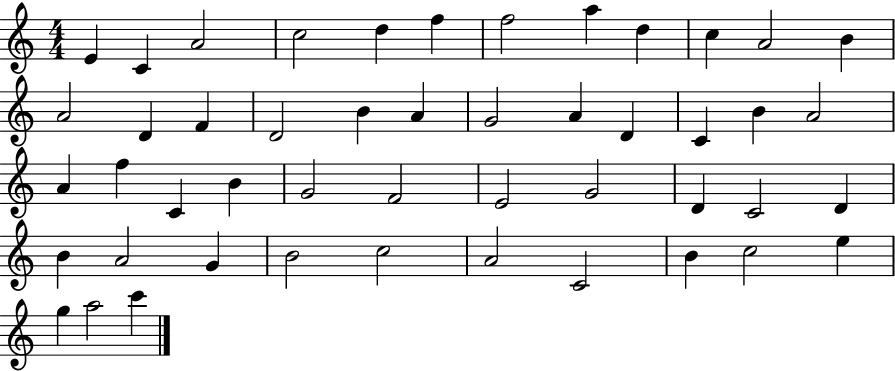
E4/q C4/q A4/h C5/h D5/q F5/q F5/h A5/q D5/q C5/q A4/h B4/q A4/h D4/q F4/q D4/h B4/q A4/q G4/h A4/q D4/q C4/q B4/q A4/h A4/q F5/q C4/q B4/q G4/h F4/h E4/h G4/h D4/q C4/h D4/q B4/q A4/h G4/q B4/h C5/h A4/h C4/h B4/q C5/h E5/q G5/q A5/h C6/q